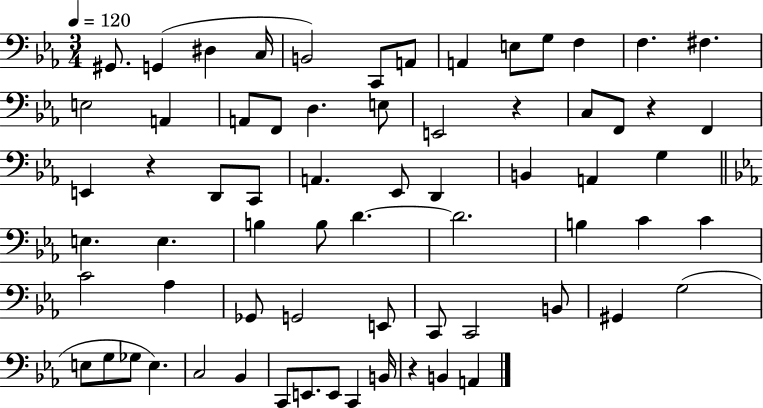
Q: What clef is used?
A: bass